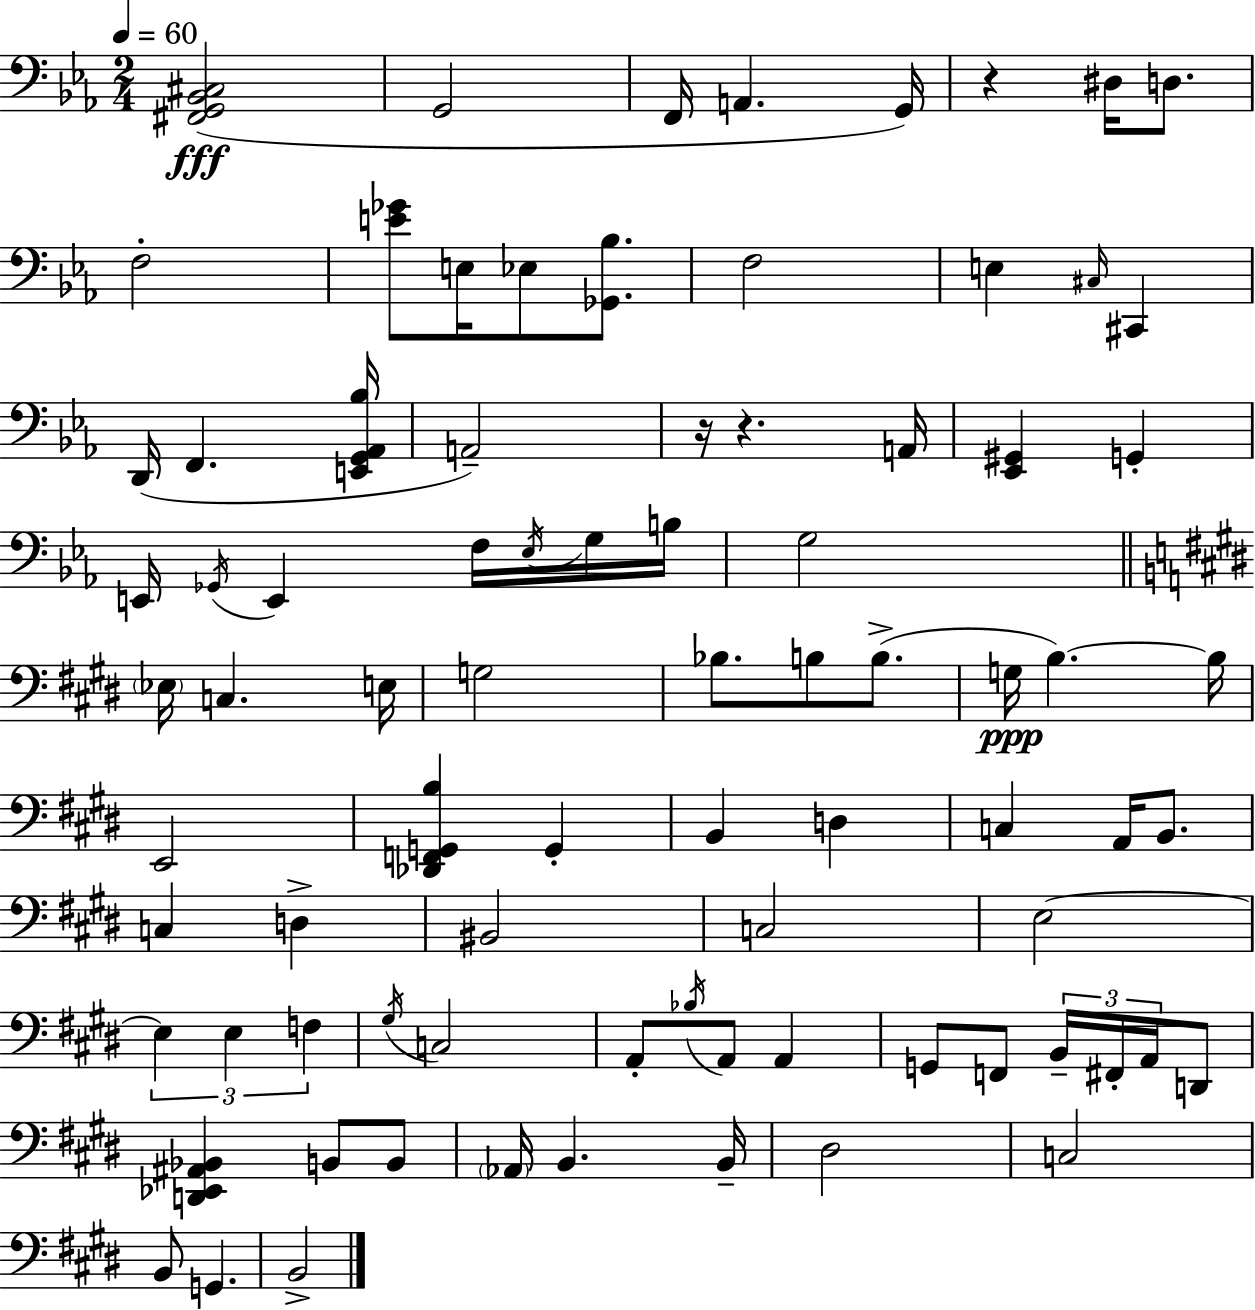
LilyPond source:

{
  \clef bass
  \numericTimeSignature
  \time 2/4
  \key c \minor
  \tempo 4 = 60
  <fis, g, bes, cis>2(\fff | g,2 | f,16 a,4. g,16) | r4 dis16 d8. | \break f2-. | <e' ges'>8 e16 ees8 <ges, bes>8. | f2 | e4 \grace { cis16 } cis,4 | \break d,16( f,4. <e, g, aes, bes>16 | a,2--) | r16 r4. a,16 | <ees, gis,>4 g,4-. | \break e,16 \acciaccatura { ges,16 } e,4 f16 \acciaccatura { ees16 } g16 b16 | g2 | \bar "||" \break \key e \major \parenthesize ees16 c4. e16 | g2 | bes8. b8 b8.->( | g16\ppp b4.~) b16 | \break e,2 | <des, f, g, b>4 g,4-. | b,4 d4 | c4 a,16 b,8. | \break c4 d4-> | bis,2 | c2 | e2~ | \break \tuplet 3/2 { e4 e4 f4 } | \acciaccatura { gis16 } c2 | a,8-. \acciaccatura { bes16 } a,8 a,4 | g,8 f,8 \tuplet 3/2 { b,16-- fis,16-. a,16 } d,8 | \break <d, ees, ais, bes,>4 b,8 b,8 | \parenthesize aes,16 b,4. b,16-- | dis2 | c2 | \break b,8 g,4. | b,2-> | \bar "|."
}